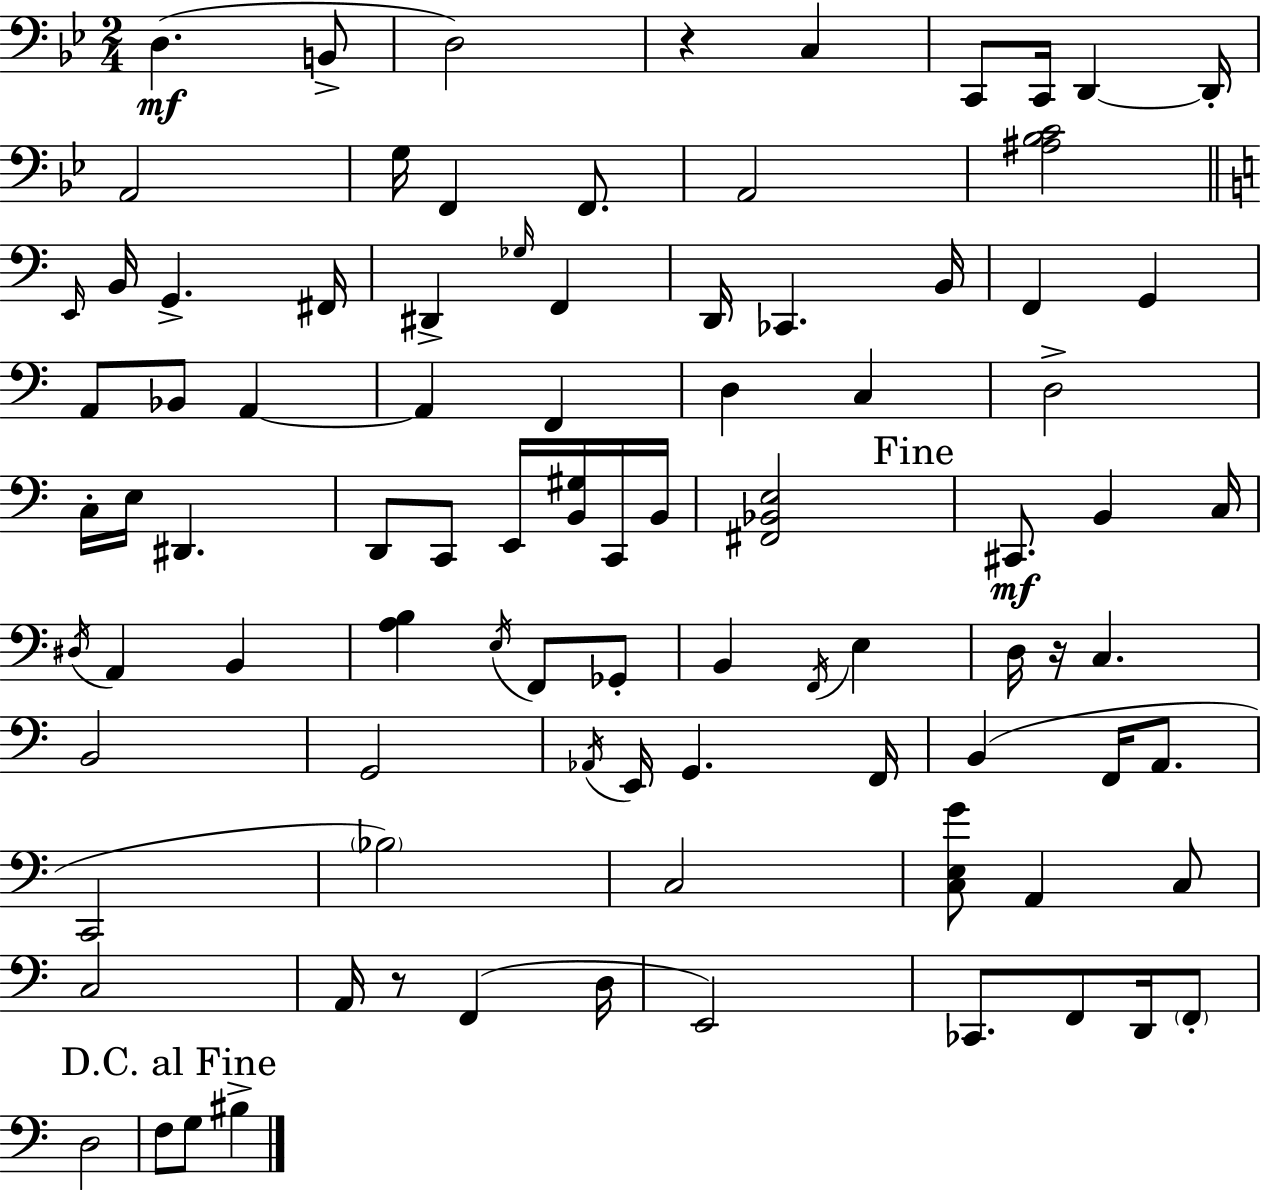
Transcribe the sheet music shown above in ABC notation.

X:1
T:
M:2/4
L:1/8
K:Bb clef=bass
(!mf!D,3 !accent!=B,, | D,4) | z2 C,2 | C,, C,,/2 D,,2- .D,,/2 |
A,,4 | G,/2 F,,2 F,,3/2 | A,,4 | [^A,B,C]4 ||
K:C clef=bass
{E,,/2} B,,/2 !accent!G,,3 ^F,,/2 | !accent!^D,,2 {_G,/2} F,,2 | D,,/2 _C,,3 B,,/2 | F,,2 G,,2 |
A,, _B,, A,,2- | A,,2 F,,2 | D,2 C,2 | !accent!D,4 |
.C,/2 E,/2 ^D,,3 | D,, C,, E,,/2 [B,,^G,]/2 C,,/2 B,,/2 | [^F,,_B,,E,]4 "^Fine"| !mf!^C,,3/2 B,,2 =C,/2 |
{/^D,/2} A,,2 B,,2 | [A,B,]2 {/E,/2} F,, ._G,, | B,,2 {/F,,/2} E,2 | D,/2 z/2 C,3 |
B,,4 | G,,4 | {/_A,,/2} E,,/2 G,,3 F,,/2 | (B,,2 F,,/2 A,,3/2 |
C,,4 | _B,4) | C,4 | [C,E,G] A,,2 C, |
C,4 | A,,/2 z (F,,2 D,/2 | E,,4) | _C,,3/2 F,, D,,/2 .F,, |
D,4 | F, G, !accent!^B,2 "^D.C. al Fine"|]